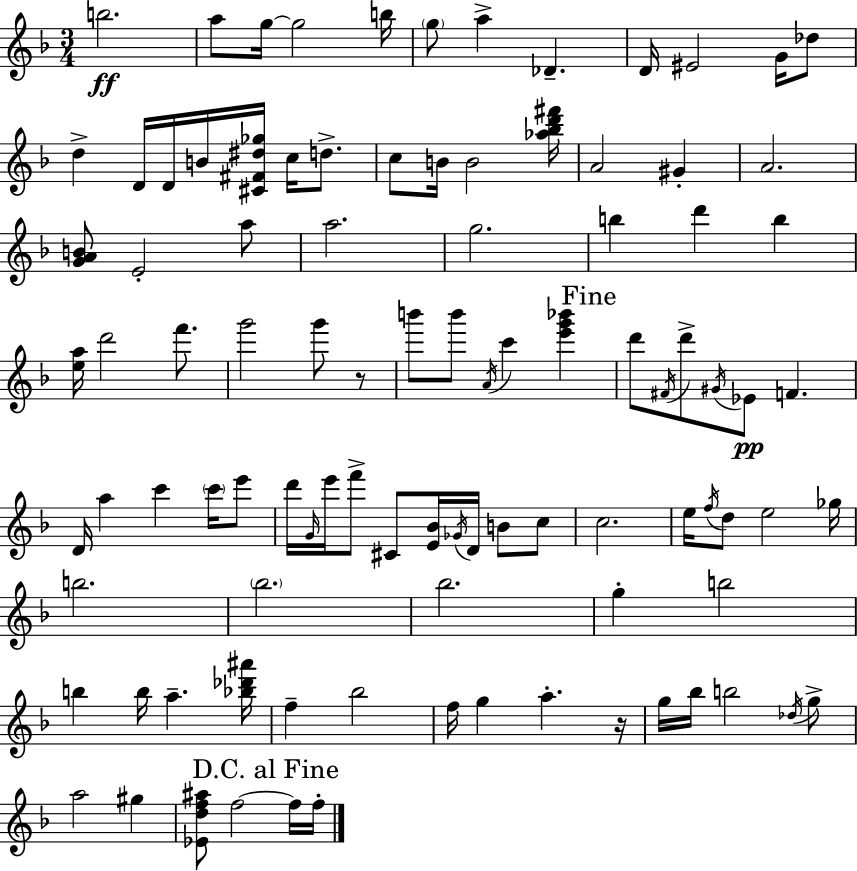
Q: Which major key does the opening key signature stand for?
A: F major